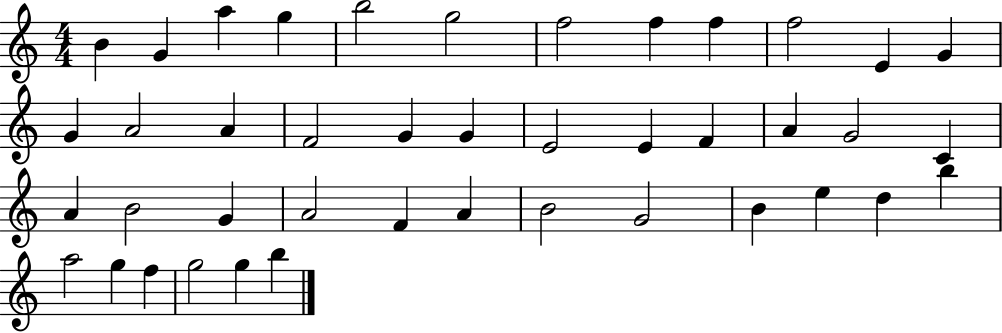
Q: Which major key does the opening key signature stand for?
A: C major